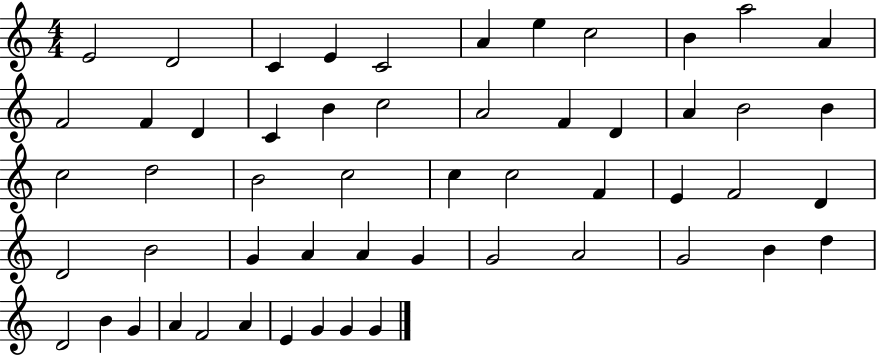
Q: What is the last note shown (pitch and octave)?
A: G4